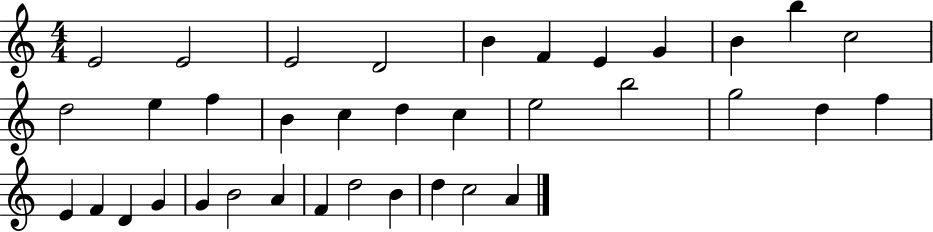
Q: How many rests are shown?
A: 0